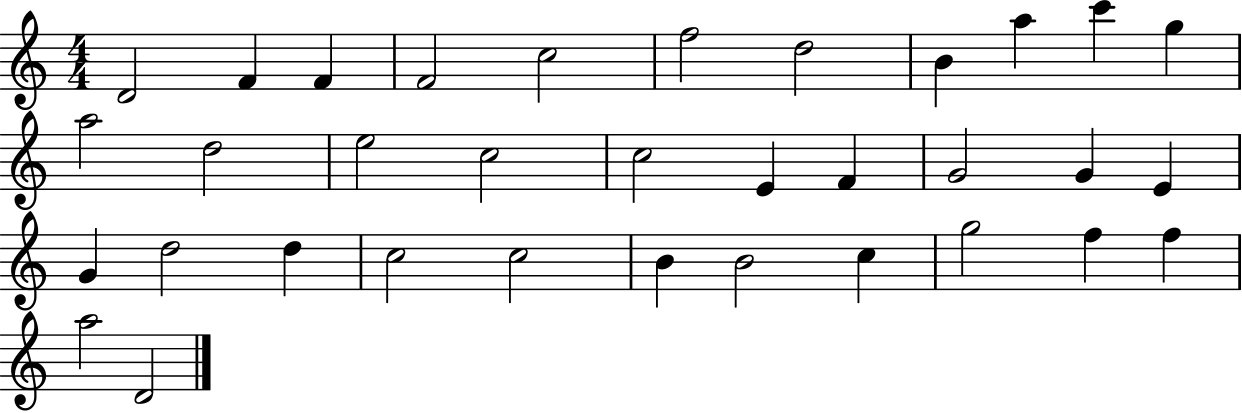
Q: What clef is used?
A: treble